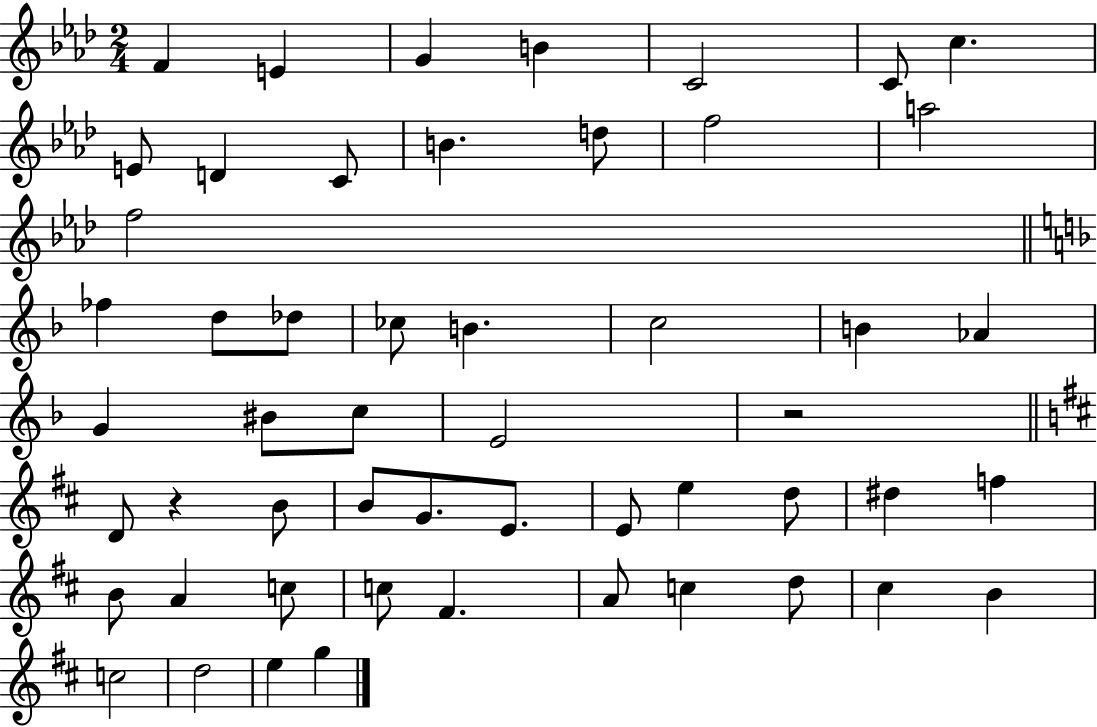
{
  \clef treble
  \numericTimeSignature
  \time 2/4
  \key aes \major
  f'4 e'4 | g'4 b'4 | c'2 | c'8 c''4. | \break e'8 d'4 c'8 | b'4. d''8 | f''2 | a''2 | \break f''2 | \bar "||" \break \key f \major fes''4 d''8 des''8 | ces''8 b'4. | c''2 | b'4 aes'4 | \break g'4 bis'8 c''8 | e'2 | r2 | \bar "||" \break \key b \minor d'8 r4 b'8 | b'8 g'8. e'8. | e'8 e''4 d''8 | dis''4 f''4 | \break b'8 a'4 c''8 | c''8 fis'4. | a'8 c''4 d''8 | cis''4 b'4 | \break c''2 | d''2 | e''4 g''4 | \bar "|."
}